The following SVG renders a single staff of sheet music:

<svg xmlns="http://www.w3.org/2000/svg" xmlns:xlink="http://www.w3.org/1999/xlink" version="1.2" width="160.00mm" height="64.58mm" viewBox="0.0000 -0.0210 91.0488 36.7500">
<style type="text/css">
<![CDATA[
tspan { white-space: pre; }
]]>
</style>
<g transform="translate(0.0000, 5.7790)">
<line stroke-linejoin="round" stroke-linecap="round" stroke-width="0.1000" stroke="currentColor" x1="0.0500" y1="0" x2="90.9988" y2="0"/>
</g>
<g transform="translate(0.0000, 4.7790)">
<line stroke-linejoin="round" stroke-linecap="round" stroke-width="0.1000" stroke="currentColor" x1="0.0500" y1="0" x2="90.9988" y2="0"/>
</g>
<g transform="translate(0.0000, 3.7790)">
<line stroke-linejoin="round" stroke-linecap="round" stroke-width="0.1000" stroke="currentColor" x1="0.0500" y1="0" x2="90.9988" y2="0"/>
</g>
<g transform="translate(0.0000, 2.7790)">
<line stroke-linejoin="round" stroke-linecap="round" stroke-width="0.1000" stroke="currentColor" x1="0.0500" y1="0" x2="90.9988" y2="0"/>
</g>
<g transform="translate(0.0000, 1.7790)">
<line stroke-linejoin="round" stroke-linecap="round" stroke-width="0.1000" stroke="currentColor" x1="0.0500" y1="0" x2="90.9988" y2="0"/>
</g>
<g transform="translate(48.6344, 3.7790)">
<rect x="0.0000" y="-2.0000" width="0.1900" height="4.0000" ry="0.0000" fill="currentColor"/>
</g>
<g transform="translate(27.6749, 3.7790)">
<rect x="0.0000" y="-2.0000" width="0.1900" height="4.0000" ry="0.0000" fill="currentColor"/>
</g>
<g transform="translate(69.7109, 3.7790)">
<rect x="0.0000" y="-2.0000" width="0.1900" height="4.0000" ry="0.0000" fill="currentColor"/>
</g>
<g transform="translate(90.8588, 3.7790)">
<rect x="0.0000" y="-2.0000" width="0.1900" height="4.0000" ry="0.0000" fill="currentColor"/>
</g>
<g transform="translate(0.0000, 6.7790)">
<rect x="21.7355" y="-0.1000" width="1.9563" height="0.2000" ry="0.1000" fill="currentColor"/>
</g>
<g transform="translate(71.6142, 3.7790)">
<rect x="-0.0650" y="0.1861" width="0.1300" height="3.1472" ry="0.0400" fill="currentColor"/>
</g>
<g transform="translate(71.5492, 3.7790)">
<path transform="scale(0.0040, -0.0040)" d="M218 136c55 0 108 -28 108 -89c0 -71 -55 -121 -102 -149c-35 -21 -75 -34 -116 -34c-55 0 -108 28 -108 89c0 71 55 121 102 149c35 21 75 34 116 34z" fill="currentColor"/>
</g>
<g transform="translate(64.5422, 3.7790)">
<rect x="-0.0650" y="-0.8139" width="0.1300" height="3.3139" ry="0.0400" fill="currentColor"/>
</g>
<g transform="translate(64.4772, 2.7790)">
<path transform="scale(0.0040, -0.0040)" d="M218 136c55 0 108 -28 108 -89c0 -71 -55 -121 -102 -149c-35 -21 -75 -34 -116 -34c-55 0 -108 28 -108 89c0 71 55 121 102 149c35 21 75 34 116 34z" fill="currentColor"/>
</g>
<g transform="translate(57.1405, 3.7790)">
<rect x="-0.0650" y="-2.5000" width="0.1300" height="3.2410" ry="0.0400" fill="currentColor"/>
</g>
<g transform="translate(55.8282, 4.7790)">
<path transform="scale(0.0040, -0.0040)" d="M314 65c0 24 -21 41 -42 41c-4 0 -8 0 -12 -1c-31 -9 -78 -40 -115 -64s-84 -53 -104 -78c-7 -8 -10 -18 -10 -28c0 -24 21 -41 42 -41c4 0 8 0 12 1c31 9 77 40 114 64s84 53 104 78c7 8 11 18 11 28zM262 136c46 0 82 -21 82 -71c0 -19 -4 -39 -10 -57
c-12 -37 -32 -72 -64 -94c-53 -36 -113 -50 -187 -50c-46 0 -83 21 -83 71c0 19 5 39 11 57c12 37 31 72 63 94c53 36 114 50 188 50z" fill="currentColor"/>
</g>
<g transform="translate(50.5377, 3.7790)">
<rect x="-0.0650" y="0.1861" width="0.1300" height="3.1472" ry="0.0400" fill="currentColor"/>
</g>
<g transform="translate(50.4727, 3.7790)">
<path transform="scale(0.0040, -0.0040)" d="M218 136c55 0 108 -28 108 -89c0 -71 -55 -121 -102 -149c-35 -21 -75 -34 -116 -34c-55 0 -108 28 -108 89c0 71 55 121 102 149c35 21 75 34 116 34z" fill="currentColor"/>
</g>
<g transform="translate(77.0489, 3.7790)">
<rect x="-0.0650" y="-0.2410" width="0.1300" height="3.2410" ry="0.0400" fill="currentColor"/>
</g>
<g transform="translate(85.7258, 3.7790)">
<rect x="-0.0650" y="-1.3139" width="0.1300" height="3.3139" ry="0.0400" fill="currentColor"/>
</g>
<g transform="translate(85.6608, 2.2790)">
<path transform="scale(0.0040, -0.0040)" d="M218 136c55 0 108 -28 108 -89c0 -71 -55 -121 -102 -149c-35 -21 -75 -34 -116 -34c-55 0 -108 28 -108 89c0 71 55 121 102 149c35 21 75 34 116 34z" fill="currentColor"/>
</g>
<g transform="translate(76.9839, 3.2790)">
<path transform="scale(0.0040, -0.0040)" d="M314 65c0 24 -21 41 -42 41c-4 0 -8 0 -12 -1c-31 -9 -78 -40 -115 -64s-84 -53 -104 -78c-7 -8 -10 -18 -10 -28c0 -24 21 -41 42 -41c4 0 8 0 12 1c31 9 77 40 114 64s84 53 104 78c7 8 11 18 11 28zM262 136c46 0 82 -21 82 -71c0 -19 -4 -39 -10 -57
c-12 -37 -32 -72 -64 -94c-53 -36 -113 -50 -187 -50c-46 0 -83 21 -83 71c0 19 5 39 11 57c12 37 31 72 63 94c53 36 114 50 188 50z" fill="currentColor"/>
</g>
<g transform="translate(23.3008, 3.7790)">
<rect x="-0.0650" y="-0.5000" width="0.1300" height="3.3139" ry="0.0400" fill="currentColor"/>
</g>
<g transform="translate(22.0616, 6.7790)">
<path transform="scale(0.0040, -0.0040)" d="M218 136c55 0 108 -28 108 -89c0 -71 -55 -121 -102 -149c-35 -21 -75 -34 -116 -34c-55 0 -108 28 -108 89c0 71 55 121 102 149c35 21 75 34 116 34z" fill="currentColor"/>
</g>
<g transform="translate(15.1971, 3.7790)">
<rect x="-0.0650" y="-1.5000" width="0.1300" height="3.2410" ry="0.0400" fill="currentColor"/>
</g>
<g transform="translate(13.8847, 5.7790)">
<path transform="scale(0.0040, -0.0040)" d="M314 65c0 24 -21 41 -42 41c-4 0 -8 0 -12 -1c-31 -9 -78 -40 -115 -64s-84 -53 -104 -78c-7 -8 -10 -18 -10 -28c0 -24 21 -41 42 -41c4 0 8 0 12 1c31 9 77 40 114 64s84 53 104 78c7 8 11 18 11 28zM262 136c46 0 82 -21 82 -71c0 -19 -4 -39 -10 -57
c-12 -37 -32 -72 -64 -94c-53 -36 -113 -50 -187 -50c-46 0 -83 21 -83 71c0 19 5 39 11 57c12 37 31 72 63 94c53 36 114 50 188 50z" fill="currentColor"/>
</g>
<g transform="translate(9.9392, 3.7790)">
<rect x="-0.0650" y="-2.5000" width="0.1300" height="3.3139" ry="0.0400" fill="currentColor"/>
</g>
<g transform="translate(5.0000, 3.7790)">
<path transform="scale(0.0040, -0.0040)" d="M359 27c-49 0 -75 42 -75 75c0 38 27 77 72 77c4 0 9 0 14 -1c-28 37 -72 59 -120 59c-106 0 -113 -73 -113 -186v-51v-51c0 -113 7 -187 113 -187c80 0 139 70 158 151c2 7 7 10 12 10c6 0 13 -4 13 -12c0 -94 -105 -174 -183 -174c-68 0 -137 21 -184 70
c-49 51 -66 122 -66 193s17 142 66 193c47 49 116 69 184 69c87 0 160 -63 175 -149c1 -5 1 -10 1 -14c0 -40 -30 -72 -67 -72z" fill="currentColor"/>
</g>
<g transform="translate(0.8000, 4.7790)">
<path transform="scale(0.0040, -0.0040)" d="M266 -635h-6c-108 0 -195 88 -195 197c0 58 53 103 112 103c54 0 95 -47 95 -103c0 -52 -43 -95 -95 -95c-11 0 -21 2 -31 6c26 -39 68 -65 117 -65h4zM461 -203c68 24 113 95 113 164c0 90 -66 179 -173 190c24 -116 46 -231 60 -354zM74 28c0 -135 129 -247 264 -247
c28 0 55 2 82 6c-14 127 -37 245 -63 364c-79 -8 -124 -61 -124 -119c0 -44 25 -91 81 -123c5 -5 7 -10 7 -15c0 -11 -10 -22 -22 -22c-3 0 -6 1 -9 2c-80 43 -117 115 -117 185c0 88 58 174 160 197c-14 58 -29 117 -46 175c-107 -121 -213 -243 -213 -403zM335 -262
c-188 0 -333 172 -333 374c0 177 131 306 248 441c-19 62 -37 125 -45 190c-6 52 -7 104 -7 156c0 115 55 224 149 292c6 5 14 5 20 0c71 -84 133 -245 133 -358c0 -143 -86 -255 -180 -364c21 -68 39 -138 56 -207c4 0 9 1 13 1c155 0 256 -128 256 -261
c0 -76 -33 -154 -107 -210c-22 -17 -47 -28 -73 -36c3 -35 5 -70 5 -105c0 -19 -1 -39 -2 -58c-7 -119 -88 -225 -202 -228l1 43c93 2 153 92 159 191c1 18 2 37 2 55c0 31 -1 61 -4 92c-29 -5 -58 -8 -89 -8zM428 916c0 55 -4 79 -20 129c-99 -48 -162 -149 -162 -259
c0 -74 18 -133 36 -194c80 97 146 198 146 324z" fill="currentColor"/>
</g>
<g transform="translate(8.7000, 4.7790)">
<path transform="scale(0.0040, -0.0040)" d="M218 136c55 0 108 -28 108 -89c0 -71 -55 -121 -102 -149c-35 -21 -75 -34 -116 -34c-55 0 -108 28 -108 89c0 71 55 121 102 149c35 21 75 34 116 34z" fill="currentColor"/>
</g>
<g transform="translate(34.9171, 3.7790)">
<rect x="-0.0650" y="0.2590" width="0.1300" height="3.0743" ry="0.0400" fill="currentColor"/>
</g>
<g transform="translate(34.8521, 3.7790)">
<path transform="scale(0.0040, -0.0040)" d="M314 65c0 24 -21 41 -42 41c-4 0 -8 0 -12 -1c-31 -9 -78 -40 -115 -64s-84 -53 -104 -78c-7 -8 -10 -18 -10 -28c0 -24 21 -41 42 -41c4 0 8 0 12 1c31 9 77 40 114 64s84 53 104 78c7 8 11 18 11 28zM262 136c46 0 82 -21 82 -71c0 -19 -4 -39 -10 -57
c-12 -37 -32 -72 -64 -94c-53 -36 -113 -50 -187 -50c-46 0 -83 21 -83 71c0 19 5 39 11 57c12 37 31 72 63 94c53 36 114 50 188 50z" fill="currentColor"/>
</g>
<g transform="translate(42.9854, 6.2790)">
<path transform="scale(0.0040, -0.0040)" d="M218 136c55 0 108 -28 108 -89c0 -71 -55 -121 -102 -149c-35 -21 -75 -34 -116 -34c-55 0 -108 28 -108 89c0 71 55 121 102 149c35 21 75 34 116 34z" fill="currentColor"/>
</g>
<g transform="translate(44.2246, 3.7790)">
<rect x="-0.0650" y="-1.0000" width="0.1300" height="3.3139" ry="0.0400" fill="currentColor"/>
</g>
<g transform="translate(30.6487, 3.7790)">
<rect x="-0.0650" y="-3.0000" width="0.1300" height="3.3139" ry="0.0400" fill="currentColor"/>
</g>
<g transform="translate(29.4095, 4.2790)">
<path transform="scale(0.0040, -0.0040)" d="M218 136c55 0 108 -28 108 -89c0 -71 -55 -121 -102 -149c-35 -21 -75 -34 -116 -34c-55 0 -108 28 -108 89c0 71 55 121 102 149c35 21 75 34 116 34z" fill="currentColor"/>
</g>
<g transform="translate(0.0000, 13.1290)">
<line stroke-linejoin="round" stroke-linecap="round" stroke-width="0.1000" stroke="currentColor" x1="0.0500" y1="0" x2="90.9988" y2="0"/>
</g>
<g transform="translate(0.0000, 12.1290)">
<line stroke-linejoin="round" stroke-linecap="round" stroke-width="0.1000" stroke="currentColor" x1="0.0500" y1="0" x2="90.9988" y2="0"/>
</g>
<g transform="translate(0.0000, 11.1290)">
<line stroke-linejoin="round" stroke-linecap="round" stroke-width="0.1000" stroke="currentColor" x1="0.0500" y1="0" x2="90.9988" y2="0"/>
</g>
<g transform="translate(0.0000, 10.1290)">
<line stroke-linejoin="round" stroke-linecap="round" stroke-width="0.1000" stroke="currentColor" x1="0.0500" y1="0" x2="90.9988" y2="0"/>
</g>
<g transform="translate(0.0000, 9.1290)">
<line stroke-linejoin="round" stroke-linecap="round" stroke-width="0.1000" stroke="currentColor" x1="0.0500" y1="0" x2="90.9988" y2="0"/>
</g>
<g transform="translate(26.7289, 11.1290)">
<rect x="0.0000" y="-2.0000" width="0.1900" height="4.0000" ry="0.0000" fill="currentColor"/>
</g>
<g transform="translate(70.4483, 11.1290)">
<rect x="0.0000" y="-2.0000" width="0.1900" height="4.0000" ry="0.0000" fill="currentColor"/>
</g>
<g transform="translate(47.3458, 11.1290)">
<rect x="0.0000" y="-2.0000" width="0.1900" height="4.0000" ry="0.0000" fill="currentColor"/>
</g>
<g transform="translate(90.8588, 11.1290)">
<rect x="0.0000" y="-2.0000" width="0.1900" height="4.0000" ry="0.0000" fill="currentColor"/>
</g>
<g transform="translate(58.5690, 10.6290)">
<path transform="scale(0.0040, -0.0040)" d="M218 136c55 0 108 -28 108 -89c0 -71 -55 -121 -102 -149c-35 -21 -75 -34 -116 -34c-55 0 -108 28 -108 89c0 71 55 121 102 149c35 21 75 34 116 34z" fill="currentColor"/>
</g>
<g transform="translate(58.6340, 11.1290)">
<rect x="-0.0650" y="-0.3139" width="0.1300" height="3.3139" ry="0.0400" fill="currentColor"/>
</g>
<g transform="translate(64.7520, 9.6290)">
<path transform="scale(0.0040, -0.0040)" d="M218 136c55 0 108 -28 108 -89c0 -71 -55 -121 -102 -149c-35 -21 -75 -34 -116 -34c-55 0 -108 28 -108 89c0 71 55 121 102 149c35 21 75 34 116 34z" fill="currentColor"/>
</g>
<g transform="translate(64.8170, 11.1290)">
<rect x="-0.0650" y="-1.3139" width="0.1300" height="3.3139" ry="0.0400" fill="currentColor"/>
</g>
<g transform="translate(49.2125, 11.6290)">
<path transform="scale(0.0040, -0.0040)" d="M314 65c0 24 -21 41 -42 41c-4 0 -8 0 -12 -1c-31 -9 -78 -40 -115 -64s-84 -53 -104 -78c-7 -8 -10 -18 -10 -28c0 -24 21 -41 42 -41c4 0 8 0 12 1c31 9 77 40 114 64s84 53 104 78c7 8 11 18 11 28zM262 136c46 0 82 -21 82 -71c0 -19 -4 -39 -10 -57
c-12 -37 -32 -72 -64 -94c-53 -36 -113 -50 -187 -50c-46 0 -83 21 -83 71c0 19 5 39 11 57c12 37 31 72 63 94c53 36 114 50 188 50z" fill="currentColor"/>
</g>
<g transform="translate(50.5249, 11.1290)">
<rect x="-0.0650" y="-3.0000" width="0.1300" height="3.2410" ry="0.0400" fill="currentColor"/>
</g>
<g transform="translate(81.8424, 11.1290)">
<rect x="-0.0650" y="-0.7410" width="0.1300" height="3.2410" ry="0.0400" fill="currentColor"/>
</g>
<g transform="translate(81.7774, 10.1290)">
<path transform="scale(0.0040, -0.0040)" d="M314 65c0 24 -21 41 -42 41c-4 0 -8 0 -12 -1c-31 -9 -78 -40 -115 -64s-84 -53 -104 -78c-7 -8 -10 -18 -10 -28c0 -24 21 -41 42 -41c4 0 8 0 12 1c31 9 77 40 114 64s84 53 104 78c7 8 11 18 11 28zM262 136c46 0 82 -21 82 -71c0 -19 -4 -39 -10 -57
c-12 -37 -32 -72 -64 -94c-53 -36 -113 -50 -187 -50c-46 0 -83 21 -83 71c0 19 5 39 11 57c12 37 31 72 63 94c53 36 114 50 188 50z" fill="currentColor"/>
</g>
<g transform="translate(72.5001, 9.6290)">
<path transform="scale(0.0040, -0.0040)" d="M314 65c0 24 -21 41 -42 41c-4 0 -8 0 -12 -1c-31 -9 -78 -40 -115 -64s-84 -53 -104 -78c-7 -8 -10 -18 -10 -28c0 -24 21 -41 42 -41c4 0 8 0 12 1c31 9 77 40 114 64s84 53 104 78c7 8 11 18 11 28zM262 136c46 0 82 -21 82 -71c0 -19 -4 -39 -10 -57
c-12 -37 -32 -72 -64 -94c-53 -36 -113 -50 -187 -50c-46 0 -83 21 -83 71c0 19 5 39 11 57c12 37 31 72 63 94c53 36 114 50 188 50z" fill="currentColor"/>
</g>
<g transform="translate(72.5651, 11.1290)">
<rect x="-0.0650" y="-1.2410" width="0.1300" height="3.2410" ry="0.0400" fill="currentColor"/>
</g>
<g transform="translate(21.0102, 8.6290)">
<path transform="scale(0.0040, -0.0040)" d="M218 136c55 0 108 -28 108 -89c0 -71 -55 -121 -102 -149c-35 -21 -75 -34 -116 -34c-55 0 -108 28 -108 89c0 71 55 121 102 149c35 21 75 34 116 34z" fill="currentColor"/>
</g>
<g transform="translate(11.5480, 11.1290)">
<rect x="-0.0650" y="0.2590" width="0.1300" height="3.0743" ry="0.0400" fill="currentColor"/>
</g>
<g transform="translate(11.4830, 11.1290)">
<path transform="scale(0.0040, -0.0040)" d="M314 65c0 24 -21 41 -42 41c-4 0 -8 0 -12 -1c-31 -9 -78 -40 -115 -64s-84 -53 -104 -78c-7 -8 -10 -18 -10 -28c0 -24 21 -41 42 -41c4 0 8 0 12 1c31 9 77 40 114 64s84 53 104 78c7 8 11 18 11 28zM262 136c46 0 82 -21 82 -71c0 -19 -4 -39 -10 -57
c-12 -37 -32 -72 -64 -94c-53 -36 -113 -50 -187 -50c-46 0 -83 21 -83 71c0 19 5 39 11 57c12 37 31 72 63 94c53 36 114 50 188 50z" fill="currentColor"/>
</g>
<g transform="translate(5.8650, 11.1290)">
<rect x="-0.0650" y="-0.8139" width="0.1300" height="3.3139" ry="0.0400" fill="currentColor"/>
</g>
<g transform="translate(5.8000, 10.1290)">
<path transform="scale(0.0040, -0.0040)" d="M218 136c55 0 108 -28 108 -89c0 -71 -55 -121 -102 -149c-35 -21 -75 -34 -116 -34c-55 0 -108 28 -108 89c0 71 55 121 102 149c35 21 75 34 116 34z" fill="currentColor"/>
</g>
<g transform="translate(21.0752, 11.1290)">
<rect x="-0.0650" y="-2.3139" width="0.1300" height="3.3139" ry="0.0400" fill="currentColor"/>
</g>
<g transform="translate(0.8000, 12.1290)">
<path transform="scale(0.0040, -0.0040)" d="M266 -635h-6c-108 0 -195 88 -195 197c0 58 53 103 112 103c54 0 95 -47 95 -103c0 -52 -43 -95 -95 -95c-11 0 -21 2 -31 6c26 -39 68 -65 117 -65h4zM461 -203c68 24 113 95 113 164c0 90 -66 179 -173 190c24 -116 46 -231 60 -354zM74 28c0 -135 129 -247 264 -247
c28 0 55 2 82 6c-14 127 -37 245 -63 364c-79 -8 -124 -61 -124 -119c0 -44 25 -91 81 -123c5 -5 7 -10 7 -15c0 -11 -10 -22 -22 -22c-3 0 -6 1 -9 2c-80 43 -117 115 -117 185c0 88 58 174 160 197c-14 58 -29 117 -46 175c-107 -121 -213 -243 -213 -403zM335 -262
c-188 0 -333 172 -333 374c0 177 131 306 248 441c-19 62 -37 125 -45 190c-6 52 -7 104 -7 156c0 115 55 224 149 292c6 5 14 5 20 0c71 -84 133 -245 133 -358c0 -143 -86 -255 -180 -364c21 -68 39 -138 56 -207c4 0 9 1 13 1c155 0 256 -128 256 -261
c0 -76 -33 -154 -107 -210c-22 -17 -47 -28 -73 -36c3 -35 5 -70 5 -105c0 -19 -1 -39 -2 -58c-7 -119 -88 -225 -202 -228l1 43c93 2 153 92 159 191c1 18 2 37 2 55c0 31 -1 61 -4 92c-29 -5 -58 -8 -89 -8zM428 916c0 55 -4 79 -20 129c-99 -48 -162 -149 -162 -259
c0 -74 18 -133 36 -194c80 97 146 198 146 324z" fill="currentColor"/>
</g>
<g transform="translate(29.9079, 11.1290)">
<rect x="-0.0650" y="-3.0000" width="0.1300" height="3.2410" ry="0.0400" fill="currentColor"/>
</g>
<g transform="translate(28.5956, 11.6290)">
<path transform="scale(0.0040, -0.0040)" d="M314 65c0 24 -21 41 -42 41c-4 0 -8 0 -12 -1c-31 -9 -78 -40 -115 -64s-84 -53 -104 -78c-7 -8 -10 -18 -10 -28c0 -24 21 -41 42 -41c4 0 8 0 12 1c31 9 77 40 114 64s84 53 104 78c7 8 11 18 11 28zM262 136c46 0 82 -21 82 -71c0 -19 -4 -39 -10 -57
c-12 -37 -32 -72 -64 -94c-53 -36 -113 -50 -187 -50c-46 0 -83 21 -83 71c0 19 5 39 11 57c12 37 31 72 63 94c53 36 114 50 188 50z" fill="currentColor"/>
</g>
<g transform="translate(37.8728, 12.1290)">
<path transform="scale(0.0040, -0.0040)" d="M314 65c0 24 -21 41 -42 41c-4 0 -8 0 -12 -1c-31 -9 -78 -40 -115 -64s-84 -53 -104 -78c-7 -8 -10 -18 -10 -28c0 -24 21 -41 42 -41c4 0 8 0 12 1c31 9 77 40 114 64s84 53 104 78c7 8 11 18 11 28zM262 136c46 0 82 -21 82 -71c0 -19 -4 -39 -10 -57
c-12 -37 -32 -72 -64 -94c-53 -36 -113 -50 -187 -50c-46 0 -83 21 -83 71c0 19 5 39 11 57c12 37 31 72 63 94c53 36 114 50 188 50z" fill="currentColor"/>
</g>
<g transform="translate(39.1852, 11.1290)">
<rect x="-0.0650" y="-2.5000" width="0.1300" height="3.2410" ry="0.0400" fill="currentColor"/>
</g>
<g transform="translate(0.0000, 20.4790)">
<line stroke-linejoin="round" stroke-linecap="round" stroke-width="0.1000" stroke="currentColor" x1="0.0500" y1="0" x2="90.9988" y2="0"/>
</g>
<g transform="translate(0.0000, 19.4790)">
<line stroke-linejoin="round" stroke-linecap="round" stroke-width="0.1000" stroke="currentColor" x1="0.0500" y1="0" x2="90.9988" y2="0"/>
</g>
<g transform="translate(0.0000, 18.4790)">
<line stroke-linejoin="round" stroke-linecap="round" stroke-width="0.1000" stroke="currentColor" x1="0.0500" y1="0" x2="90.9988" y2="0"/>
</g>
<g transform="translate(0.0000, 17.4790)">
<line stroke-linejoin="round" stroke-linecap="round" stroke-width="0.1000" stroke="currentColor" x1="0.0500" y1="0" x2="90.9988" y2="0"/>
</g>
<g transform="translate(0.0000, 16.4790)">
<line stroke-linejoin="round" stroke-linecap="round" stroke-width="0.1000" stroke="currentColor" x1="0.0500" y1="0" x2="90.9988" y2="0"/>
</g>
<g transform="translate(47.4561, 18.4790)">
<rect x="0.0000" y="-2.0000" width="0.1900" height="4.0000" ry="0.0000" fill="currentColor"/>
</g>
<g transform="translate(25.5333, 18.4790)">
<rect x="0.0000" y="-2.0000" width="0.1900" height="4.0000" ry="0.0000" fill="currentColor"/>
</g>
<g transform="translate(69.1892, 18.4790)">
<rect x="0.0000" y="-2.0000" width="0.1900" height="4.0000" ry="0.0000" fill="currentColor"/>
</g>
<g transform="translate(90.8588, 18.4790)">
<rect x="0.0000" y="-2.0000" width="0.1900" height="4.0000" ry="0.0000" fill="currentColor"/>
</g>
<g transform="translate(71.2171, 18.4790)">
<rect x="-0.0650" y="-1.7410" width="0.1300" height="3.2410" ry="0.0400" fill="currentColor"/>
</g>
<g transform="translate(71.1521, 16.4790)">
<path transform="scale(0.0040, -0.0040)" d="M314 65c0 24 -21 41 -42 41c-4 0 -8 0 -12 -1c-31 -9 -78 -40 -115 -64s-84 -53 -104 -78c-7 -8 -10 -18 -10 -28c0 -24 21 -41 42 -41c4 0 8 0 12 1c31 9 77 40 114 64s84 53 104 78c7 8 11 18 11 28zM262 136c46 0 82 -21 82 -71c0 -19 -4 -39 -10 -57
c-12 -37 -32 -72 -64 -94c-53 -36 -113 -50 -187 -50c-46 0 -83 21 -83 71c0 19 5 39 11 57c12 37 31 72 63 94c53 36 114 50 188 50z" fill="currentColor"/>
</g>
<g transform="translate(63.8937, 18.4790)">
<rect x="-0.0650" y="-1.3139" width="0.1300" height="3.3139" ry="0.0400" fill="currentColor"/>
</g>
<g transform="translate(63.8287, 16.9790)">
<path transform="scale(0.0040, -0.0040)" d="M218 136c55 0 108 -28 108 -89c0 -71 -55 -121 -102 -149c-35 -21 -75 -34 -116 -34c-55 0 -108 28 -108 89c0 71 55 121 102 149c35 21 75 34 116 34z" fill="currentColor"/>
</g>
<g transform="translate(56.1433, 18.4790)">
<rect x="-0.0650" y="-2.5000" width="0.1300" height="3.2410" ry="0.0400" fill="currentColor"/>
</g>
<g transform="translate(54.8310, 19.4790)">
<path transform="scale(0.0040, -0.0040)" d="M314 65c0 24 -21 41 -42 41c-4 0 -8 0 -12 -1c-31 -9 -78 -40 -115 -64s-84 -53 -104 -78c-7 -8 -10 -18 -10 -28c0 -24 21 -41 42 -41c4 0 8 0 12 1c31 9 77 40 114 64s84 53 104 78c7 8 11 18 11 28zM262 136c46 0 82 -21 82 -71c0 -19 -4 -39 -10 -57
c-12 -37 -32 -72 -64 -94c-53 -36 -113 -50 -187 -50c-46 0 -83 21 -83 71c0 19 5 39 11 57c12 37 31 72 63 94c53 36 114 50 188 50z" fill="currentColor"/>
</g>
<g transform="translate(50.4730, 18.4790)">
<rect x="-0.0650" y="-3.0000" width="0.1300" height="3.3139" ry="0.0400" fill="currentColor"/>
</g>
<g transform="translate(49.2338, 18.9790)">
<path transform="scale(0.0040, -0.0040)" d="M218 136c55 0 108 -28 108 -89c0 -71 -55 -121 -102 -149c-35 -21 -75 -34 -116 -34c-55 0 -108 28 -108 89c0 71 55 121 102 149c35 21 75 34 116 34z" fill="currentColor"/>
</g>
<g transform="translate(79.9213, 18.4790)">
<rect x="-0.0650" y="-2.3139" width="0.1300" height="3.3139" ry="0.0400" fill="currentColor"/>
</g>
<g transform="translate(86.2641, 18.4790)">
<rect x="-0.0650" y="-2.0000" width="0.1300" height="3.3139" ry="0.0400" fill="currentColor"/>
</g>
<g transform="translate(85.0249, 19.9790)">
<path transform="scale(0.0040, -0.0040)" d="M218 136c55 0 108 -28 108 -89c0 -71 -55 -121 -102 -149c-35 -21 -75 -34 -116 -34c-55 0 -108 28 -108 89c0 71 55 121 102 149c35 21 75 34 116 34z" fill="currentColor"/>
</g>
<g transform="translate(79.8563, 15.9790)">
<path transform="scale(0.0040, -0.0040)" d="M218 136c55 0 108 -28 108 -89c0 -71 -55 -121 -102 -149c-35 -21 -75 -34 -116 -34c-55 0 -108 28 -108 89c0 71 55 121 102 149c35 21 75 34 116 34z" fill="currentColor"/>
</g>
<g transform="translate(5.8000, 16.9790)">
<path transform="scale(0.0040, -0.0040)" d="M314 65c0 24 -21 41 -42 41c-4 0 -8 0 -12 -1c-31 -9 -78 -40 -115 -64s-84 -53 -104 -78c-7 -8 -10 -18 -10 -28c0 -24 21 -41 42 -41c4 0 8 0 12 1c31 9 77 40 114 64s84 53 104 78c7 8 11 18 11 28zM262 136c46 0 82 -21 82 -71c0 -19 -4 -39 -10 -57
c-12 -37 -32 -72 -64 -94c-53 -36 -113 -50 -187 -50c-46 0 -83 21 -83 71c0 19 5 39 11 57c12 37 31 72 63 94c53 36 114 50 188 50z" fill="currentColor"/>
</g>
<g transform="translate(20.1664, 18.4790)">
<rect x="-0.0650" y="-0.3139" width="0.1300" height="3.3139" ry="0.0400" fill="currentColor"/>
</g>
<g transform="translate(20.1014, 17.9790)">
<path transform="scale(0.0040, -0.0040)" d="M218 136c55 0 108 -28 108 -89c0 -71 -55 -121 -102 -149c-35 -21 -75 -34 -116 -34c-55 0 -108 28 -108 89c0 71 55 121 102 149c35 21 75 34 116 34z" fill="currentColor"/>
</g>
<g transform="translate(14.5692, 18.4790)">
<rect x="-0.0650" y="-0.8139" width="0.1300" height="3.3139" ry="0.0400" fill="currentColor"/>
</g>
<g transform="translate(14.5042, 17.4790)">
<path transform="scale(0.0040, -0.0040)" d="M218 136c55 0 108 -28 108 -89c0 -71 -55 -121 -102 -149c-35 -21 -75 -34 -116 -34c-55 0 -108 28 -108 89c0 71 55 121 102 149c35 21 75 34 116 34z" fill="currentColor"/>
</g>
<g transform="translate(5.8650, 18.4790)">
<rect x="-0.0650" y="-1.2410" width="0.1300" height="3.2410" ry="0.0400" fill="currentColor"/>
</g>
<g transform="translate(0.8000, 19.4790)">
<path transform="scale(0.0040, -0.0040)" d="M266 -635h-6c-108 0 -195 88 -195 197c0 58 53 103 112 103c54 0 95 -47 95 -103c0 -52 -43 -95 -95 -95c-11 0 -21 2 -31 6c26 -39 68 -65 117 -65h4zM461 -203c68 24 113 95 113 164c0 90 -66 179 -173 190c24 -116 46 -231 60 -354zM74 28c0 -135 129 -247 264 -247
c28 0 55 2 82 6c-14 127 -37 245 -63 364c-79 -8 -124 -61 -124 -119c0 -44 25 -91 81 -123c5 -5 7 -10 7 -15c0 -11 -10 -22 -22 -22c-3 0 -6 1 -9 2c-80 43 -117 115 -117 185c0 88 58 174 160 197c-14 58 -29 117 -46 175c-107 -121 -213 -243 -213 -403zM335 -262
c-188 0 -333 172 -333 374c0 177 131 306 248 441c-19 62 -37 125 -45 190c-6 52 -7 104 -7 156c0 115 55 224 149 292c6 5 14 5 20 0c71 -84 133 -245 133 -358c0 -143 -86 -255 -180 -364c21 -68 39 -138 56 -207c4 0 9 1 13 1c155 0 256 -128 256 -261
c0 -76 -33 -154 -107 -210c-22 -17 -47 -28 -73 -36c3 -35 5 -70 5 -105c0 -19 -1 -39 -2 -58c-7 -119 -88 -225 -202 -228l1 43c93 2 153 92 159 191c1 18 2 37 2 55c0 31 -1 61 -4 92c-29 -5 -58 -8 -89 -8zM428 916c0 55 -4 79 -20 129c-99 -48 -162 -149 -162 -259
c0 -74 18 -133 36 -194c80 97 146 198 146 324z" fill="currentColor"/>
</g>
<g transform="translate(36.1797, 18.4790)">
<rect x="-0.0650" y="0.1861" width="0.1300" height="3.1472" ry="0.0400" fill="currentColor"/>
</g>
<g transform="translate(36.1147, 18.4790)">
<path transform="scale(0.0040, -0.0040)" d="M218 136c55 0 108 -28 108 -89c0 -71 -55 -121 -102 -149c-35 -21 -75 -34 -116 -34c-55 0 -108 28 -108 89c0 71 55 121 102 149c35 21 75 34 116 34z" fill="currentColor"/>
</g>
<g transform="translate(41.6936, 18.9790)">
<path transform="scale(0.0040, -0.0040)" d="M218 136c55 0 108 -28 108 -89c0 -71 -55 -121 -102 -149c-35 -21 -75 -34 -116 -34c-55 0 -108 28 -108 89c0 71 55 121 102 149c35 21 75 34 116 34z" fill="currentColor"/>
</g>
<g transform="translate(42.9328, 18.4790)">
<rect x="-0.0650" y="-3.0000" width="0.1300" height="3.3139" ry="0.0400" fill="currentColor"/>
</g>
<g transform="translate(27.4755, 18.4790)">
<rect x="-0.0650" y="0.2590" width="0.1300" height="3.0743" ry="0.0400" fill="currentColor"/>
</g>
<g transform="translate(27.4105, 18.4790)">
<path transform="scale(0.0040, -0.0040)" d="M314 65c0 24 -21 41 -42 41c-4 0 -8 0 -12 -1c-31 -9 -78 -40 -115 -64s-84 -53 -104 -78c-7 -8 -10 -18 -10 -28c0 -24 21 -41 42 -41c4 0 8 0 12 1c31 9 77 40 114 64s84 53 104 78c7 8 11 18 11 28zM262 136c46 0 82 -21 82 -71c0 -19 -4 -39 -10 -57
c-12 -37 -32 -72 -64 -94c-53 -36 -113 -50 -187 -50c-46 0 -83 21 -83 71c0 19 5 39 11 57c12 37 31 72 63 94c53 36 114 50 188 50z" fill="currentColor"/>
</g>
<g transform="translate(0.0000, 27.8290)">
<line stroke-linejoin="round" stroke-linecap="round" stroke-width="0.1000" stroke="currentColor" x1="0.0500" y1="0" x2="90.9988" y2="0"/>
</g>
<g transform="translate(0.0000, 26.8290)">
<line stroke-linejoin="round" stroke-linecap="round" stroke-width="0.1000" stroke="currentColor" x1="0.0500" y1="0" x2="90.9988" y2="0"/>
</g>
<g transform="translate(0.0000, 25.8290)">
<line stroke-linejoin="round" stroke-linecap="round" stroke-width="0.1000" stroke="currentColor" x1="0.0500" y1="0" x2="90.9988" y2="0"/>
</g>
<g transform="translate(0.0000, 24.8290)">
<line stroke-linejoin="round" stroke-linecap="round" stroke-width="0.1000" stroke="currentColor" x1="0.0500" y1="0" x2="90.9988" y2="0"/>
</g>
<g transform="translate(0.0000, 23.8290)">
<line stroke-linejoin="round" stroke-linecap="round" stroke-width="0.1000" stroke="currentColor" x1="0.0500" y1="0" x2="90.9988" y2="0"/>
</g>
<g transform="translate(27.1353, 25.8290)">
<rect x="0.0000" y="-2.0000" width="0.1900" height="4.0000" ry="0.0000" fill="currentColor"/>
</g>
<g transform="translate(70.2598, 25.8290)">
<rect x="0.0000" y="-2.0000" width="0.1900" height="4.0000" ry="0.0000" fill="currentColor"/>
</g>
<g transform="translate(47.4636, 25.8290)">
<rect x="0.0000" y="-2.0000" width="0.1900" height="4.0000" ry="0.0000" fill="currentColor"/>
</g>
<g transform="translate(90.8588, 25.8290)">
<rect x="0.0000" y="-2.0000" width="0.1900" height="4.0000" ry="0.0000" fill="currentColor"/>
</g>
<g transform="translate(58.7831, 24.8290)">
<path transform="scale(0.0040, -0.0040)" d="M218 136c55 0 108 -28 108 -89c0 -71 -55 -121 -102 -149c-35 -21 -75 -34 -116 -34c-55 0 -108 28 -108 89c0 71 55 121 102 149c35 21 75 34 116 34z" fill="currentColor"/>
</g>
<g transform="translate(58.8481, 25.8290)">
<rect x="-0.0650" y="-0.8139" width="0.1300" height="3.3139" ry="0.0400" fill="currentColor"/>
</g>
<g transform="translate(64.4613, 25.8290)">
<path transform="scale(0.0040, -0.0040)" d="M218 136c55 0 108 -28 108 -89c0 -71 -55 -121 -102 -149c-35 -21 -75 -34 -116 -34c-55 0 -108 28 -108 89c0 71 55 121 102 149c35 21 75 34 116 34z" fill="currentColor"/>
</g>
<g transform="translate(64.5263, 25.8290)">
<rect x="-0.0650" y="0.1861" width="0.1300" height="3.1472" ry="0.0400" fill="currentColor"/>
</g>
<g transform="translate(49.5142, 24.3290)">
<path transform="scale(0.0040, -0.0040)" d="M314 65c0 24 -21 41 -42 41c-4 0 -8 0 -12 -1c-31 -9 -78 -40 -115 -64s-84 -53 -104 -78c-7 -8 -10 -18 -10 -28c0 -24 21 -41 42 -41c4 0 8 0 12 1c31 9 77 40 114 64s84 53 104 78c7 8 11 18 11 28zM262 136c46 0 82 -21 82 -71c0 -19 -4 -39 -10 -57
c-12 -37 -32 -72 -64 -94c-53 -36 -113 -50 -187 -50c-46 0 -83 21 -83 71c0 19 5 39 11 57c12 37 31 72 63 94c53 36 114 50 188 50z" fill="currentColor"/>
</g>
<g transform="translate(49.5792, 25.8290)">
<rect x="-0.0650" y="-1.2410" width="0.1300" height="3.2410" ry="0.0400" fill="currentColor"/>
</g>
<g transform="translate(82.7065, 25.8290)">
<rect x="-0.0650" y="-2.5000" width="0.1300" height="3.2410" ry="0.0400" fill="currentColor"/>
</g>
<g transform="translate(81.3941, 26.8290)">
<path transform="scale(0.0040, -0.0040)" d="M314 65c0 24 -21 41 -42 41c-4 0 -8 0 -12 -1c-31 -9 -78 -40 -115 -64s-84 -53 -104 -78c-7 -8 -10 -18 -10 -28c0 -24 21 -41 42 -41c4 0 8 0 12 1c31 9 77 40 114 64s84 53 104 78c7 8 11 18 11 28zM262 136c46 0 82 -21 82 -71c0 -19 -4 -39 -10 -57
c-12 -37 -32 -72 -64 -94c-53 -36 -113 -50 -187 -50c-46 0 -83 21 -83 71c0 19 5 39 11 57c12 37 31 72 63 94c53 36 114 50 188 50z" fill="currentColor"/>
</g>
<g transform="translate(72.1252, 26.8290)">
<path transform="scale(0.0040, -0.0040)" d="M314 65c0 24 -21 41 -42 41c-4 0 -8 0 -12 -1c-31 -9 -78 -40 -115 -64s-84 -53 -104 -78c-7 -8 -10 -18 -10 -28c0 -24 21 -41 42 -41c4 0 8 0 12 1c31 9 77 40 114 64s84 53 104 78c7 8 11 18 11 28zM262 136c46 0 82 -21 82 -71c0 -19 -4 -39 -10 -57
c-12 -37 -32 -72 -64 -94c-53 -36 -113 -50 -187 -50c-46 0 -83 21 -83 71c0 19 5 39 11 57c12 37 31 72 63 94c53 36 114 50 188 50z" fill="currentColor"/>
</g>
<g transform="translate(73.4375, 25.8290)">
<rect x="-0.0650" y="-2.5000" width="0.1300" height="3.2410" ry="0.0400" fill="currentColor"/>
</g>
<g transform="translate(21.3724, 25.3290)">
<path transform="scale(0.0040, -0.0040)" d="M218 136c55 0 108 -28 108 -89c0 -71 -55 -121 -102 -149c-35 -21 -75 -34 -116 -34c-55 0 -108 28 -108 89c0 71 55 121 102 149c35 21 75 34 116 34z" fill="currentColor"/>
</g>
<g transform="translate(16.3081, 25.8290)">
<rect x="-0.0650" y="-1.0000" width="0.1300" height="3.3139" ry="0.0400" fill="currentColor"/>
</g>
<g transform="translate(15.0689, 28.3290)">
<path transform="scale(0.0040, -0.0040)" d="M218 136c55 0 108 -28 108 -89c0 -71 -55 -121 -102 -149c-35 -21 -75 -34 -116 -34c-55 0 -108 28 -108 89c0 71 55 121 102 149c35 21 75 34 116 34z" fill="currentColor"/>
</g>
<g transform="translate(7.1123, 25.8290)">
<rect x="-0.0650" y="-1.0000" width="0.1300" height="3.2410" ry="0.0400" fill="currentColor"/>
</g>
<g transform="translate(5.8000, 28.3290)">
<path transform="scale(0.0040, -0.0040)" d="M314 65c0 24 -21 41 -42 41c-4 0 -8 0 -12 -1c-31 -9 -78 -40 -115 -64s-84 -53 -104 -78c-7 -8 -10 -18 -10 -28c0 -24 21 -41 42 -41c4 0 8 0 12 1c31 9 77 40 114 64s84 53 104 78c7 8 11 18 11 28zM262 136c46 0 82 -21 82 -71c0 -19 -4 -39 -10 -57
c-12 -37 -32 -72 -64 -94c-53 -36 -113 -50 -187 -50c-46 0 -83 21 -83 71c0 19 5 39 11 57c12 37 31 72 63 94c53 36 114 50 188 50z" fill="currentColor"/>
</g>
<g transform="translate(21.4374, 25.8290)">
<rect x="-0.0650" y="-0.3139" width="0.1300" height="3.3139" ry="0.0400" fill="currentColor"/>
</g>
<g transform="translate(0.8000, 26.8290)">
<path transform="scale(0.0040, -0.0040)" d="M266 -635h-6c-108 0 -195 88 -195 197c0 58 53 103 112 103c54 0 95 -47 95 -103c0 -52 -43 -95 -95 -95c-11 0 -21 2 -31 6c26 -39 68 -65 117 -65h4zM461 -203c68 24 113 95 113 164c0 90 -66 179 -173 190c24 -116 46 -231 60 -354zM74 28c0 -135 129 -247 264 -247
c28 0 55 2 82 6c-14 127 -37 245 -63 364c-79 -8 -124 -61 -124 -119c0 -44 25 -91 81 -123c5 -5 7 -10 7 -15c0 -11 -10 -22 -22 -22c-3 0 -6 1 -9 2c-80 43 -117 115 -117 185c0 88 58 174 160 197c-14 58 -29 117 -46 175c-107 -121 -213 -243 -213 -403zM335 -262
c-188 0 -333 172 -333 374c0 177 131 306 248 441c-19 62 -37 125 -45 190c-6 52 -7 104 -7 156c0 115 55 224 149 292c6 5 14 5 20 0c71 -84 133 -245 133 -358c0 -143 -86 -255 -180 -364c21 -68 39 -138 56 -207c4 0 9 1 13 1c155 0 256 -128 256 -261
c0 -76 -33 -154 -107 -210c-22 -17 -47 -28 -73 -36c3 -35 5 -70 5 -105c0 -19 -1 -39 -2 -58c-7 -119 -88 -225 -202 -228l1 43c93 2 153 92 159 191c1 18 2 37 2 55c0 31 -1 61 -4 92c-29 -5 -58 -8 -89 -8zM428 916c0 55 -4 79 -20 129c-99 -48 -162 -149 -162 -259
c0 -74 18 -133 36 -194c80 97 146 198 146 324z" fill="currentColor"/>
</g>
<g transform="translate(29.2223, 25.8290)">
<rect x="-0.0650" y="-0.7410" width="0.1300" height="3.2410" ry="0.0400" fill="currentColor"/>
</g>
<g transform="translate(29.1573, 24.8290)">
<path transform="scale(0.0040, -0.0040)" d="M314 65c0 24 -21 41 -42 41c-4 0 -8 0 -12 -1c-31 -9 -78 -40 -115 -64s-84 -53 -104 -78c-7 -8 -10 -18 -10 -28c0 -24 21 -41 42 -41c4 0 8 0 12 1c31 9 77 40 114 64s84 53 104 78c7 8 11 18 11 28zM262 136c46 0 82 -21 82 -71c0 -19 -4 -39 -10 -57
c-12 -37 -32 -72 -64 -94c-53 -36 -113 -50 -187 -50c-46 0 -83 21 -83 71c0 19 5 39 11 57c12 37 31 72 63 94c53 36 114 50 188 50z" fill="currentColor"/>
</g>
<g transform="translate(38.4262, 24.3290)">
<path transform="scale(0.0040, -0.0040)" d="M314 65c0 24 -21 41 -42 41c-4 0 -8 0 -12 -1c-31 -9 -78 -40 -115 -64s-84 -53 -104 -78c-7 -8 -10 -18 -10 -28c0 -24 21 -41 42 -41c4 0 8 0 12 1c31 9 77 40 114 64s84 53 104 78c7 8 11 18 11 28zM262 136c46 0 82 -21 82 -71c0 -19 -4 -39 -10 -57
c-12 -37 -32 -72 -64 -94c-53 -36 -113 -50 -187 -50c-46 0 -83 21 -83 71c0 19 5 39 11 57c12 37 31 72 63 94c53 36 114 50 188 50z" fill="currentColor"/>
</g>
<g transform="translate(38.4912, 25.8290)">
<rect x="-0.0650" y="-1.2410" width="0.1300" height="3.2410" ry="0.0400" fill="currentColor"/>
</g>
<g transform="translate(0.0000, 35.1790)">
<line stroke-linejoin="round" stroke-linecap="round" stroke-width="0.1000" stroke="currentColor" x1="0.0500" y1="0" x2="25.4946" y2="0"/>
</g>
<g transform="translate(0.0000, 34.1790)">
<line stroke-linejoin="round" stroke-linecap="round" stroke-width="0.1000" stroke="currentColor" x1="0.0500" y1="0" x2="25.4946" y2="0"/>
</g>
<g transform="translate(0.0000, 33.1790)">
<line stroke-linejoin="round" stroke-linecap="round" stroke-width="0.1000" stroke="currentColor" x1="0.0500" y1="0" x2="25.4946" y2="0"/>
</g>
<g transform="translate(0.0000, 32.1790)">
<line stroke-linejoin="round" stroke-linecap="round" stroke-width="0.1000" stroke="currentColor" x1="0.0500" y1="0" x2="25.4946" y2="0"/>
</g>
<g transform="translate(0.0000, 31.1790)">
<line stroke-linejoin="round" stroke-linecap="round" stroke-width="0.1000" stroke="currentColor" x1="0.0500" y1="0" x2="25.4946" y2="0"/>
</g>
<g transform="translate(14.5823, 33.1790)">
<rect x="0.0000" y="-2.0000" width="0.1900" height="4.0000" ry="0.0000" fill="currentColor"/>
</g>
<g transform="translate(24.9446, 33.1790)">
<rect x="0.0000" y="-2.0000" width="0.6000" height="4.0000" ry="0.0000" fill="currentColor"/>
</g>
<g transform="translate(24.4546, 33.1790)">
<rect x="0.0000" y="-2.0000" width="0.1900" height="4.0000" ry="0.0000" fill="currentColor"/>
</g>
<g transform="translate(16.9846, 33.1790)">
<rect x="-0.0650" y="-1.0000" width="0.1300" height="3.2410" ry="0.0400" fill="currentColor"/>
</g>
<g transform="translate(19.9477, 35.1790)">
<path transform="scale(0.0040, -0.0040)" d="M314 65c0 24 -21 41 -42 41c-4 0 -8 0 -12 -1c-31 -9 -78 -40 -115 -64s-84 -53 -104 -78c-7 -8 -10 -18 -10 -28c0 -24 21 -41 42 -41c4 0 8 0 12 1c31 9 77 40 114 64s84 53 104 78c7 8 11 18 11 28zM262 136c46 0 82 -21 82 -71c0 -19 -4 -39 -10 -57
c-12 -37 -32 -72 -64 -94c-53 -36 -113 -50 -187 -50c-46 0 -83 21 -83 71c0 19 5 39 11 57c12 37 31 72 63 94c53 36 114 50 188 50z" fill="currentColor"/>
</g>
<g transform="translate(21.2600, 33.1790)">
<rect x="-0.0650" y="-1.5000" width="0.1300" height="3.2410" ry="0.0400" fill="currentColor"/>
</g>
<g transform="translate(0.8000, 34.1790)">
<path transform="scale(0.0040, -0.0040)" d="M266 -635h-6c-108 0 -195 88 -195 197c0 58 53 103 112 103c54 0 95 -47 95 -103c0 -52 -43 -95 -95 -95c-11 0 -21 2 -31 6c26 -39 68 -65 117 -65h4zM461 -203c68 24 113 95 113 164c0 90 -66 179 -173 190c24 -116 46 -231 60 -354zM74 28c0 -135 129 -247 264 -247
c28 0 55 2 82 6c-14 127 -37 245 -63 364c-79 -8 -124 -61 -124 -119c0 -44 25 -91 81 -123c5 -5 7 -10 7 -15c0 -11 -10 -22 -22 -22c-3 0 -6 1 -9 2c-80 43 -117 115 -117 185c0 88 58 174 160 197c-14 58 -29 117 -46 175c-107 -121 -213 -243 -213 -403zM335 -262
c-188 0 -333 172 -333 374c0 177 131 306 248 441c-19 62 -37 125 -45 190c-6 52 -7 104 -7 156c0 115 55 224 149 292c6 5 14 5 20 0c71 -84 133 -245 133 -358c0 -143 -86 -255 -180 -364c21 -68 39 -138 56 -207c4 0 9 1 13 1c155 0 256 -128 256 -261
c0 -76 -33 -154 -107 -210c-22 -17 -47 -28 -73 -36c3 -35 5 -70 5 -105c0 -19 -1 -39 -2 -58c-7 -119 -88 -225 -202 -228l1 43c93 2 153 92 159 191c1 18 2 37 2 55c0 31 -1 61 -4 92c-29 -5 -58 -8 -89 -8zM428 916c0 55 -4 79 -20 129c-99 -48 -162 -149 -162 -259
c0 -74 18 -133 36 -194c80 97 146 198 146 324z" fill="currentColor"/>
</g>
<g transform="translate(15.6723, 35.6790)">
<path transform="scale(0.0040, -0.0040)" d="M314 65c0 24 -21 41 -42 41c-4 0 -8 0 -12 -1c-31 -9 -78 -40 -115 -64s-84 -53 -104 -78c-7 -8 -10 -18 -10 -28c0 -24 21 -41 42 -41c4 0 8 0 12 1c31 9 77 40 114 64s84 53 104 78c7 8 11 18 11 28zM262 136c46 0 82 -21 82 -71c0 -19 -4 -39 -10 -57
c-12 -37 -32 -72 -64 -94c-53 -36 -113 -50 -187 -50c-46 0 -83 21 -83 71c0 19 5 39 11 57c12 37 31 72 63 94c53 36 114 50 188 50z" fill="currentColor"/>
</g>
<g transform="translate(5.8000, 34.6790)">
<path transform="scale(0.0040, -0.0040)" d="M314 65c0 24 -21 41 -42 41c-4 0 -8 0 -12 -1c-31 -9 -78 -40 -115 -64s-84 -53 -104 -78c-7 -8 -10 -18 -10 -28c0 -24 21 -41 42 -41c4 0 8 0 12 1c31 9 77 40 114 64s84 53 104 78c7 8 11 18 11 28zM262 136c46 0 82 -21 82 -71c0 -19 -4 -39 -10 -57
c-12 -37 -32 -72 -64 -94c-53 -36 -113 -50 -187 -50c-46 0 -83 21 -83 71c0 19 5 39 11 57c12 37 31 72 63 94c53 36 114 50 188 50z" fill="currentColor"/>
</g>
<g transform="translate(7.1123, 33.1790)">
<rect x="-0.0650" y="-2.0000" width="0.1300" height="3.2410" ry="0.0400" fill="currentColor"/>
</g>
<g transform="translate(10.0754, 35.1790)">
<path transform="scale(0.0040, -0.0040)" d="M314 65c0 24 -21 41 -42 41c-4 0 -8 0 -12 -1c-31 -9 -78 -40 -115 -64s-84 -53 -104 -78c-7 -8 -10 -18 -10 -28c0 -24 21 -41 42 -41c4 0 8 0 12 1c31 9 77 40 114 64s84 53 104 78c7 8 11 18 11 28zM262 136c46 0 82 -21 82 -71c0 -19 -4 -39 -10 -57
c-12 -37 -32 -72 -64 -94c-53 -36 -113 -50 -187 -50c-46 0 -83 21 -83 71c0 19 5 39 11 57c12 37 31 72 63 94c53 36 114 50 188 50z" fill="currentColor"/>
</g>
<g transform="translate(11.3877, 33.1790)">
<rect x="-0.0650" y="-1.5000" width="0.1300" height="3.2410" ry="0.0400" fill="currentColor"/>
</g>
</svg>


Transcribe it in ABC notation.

X:1
T:
M:C
L:1/8
K:C
G2 E4 C2 | A2 B4 D2 | B2 G4 d2 | B2 c4 e2 |
d2 B4 g2 | A4 G4 | A4 c2 e2 | e4 d4 |
e4 d2 c2 | B4 B2 A2 | A2 G4 e2 | f4 g2 F2 |
D4 D2 c2 | d4 e4 | e4 d2 B2 | G4 G4 |
F4 E4 | D4 E4 |]